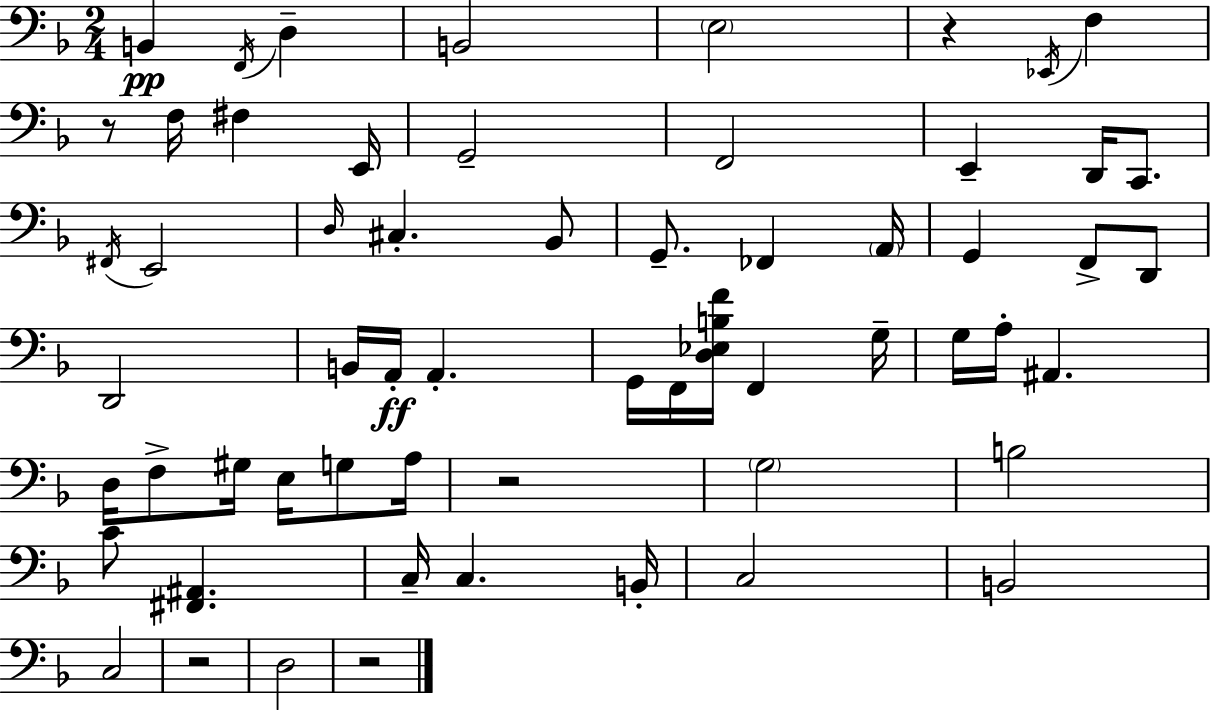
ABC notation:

X:1
T:
M:2/4
L:1/8
K:F clef=bass
!pp!=B,,2 {/F,,/2} !tenuto!D,2 | =B,,4 | E,4 | z2 {/_E,,/2} F,2 |
z F,/2 ^F,2 E,,/2 | !tenuto!G,,4 | F,,4 | !tenuto!E,,2 D,,/2 C,,3/2 |
{/^F,,/2} E,,4 | {D,/2} .^C,3 B,, | !tenuto!G,,3/2 _F,,2 A,,/2 | G,,2 !accent!F,, D,, |
D,,4 | =B,,/2 !ff!.A,,/2 .A,,3 | G,,/2 F,,/2 [D,_E,=B,F]/2 F,,2 !tenuto!G,/2 | G,/2 .A,/2 ^A,,3 |
D,/2 !accent!F, ^G,/2 E,/2 =G, A,/2 | z4 | G,4 | =B,4 |
C [^F,,^A,,]3 | !tenuto!C,/2 C,3 .=B,,/2 | C,4 | =B,,4 |
C,4 | z4 | D,4 | z4 |]